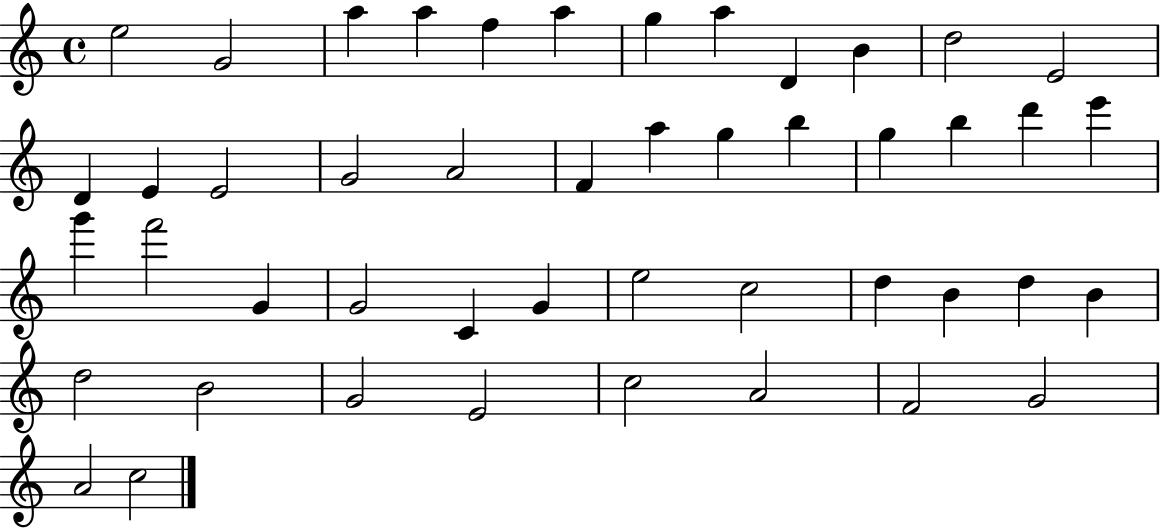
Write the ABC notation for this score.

X:1
T:
M:C
L:1/8
K:C
e4 G4 | a2 a2 f2 a2 | g2 a2 D2 B2 | d4 E4 |
D2 E2 E4 | G4 A4 | F2 a2 g2 b2 | g2 b2 d'2 e'2 |
g'2 f'4 G2 | G4 C2 G2 | e4 c4 | d2 B2 d2 B2 |
d4 B4 | G4 E4 | c4 A4 | F4 G4 |
A4 c4 |]